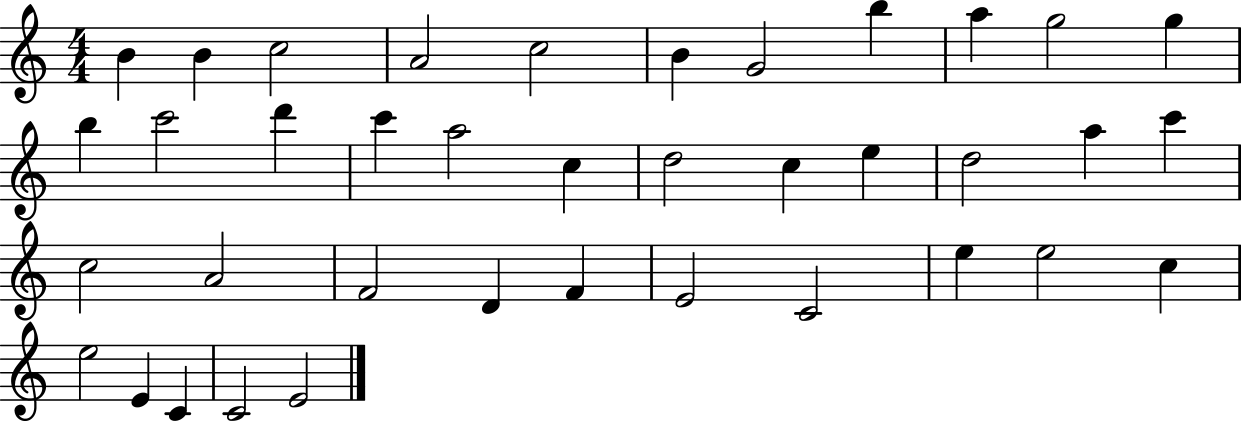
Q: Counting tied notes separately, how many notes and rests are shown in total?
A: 38